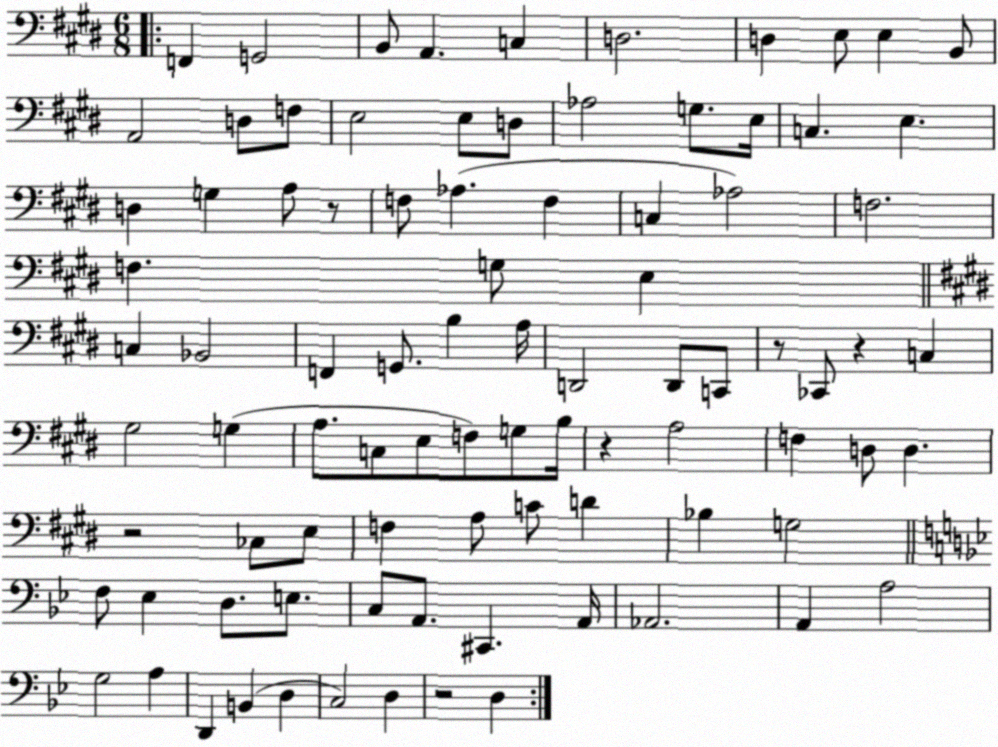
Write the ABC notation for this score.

X:1
T:
M:6/8
L:1/8
K:E clef=bass
|: =F,,2 =G,,4 | B,, A,,3 =C,2 | =D,6 | =D,2 E, E,2 B,, |
A,,4 =D, =F, | E,4 E, =D, | _A,4 =G,3/2 E,/2 | =C,3 E,3 |
=D,2 =G,2 A, z | =F, (_A,3 =F,2 | =C,2 _A,4) | =F,6 |
=F,3 =G, E,2 ||
K:E clef=bass
=C,2 _B,,4 | =F,,2 =G,,3/2 B,2 A,/2 | =D,,4 =D,, =C,, | z _C,, z2 =C,2 |
G,4 (=G,2 | A,3/2 =C, E, =F,) =G, B,/2 | z2 A,4 | =F,2 =D, =D,3 |
z4 _C, E, | =F,2 A, =C =D2 | _B,2 =G,4 ||
K:Bb clef=bass
F, E,2 D,3/2 =E,3/2 | C, A,,3/2 ^C,,3 A,,/2 | _A,,6 | A,,2 A,4 |
G,4 A,2 | D,,2 (=B,,2 D,2 | C,4) D,2 | z4 D,2 :|